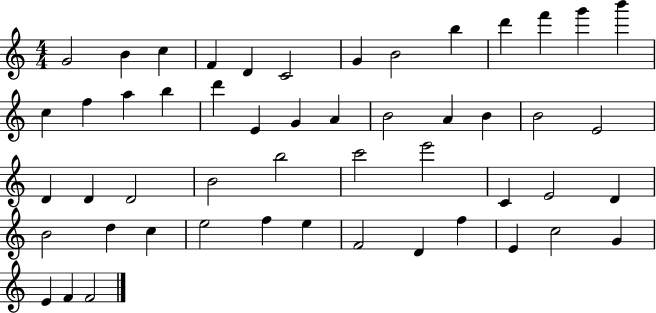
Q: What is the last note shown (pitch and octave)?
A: F4